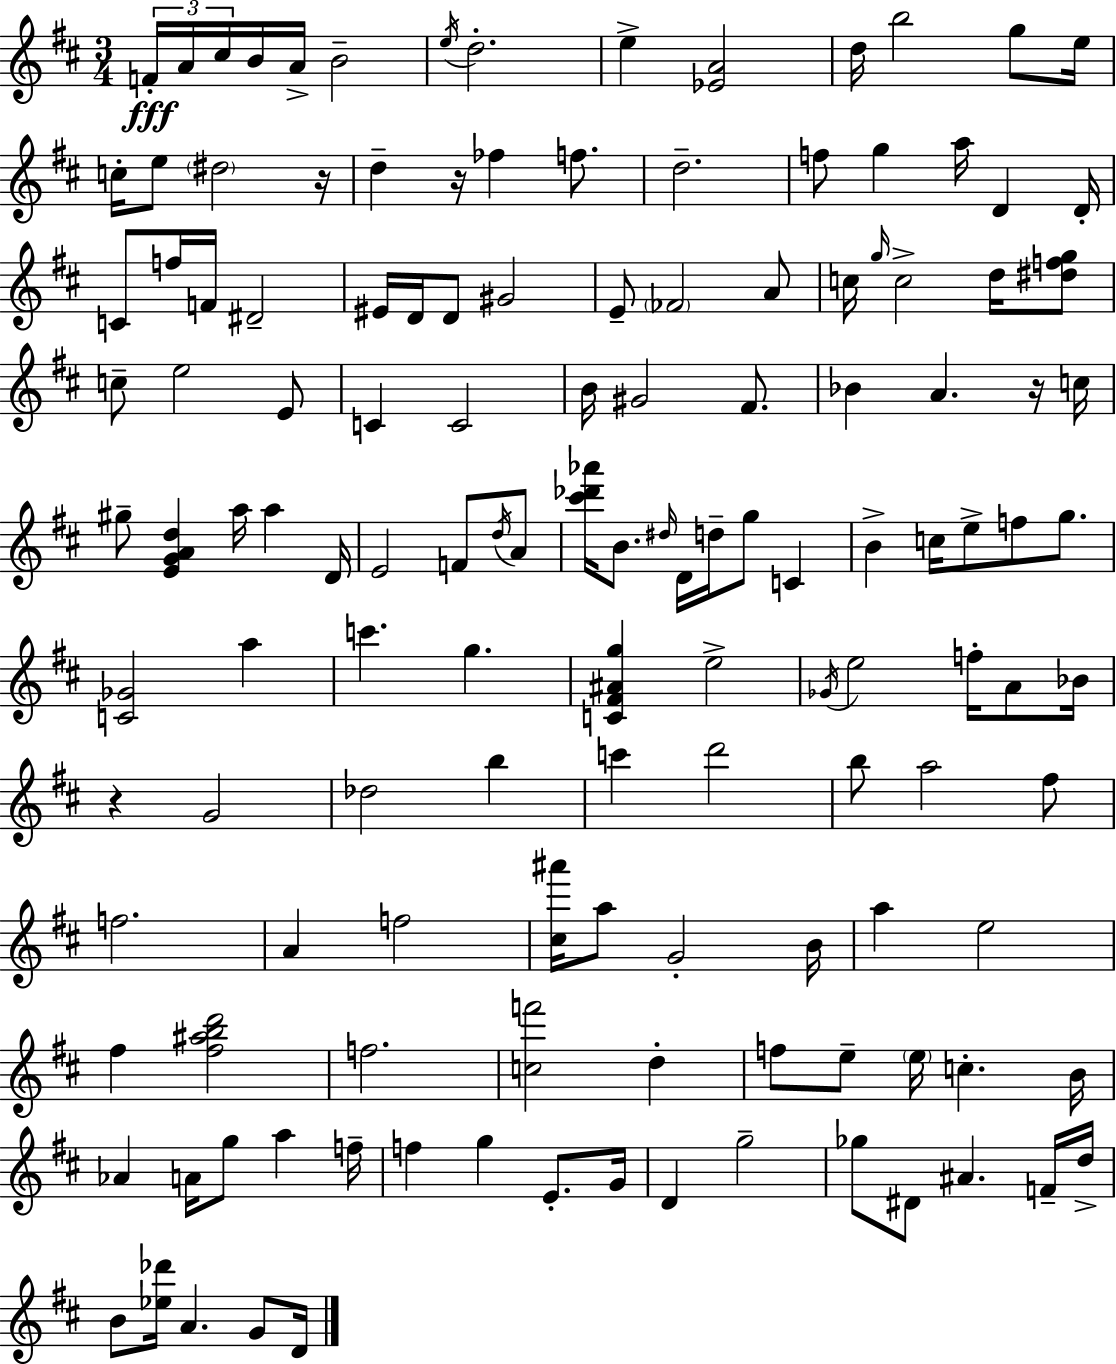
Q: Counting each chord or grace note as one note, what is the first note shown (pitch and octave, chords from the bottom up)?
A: F4